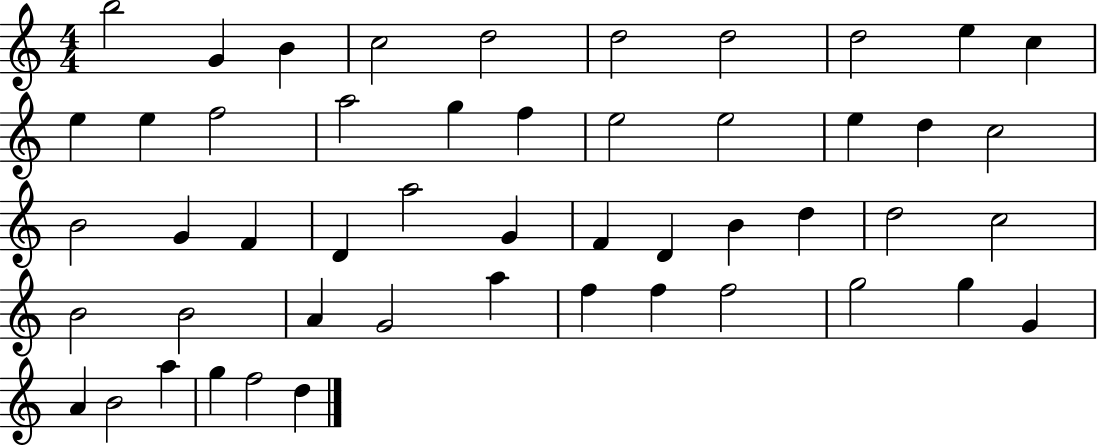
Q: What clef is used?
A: treble